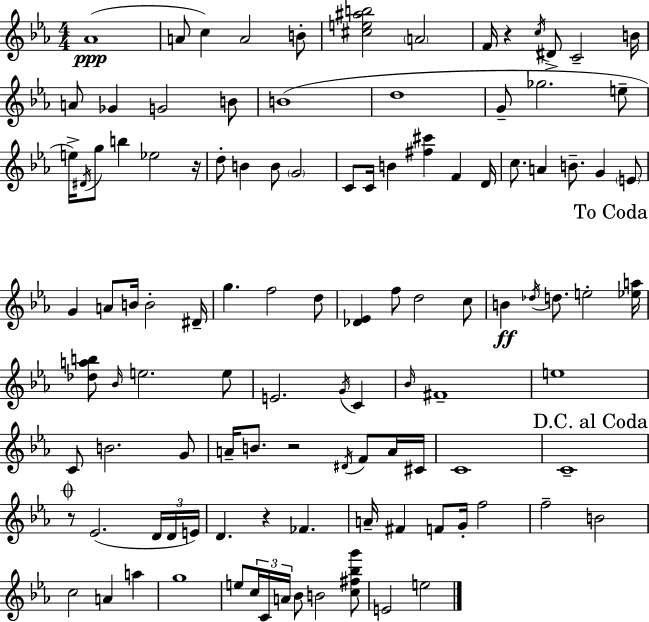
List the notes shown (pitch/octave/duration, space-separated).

Ab4/w A4/e C5/q A4/h B4/e [C#5,E5,A#5,B5]/h A4/h F4/s R/q {C5/s} D#4/e C4/h B4/s A4/e Gb4/q G4/h B4/e B4/w D5/w G4/e Gb5/h. E5/e E5/s {D#4/s} G5/e B5/q Eb5/h R/s D5/e B4/q B4/e G4/h C4/e C4/s B4/q [F#5,C#6]/q F4/q D4/s C5/e. A4/q B4/e. G4/q E4/e G4/q A4/e B4/s B4/h D#4/s G5/q. F5/h D5/e [Db4,Eb4]/q F5/e D5/h C5/e B4/q {Db5/s} D5/e. E5/h [Eb5,A5]/s [Db5,A5,B5]/e {Bb4/s} E5/h. E5/e E4/h. {G4/s} C4/q {Bb4/s} F#4/w E5/w C4/e B4/h. G4/e A4/s B4/e. R/h {D#4/s} F4/e A4/s C#4/s C4/w C4/w R/e Eb4/h. 3(D4/s D4/s E4/s) D4/q. R/q Fb4/q. A4/s F#4/q F4/e G4/s F5/h F5/h B4/h C5/h A4/q A5/q G5/w E5/e 3(C5/s C4/s A4/s) Bb4/e B4/h [C5,F#5,Bb5,G6]/e E4/h E5/h